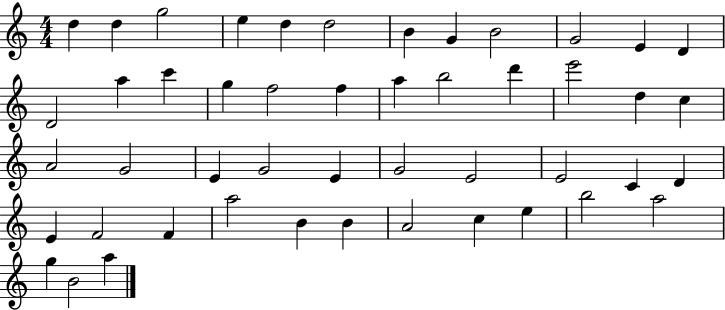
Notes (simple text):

D5/q D5/q G5/h E5/q D5/q D5/h B4/q G4/q B4/h G4/h E4/q D4/q D4/h A5/q C6/q G5/q F5/h F5/q A5/q B5/h D6/q E6/h D5/q C5/q A4/h G4/h E4/q G4/h E4/q G4/h E4/h E4/h C4/q D4/q E4/q F4/h F4/q A5/h B4/q B4/q A4/h C5/q E5/q B5/h A5/h G5/q B4/h A5/q